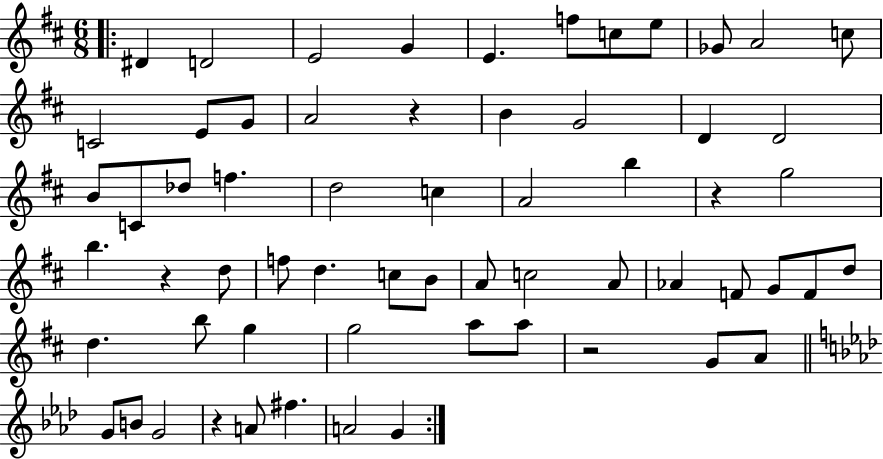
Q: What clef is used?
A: treble